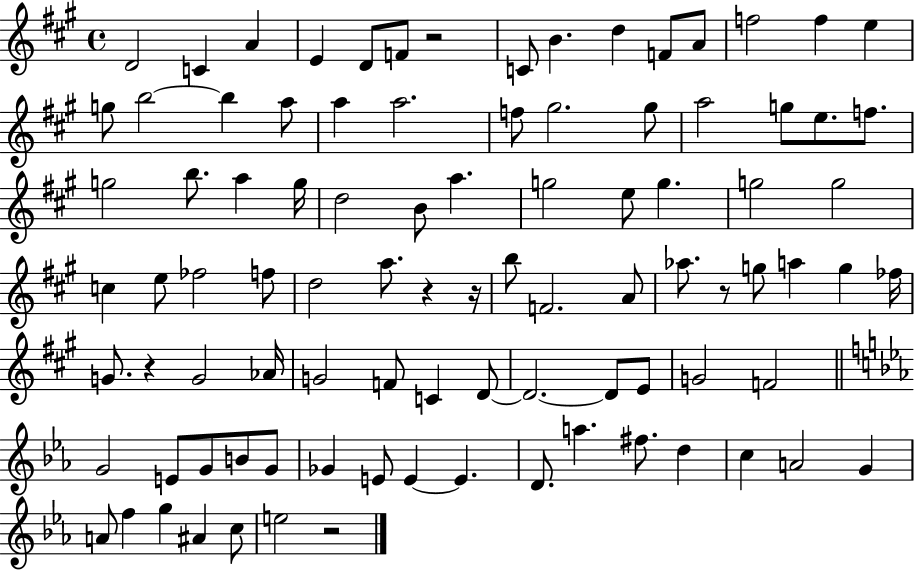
X:1
T:
M:C
L:1/8
K:A
D4 =C2 A2 | E2 D =F z4 | =C B3 d2 =F A | =f4 =f2 e2 |
=g b4- b2 a | a2 a6 | =f g6 g | a4 =g e3/2 =f3/2 |
=g4 b3/2 a2 =g/2 | d4 B a3 | =g4 e =g3 | =g4 =g4 |
=c2 e _f4 =f | d4 a3/2 z2 z/2 | b =F6 A | _a3/2 z =g =a2 =g2 _f/2 |
=G3/2 z2 =G4 _A/2 | =G4 =F =C2 D- | D6- D E | =G4 =F4 ||
K:Cm
G4 =E G =B G | _G2 =E =E2- =E3 | D3/2 =a3 ^f3/2 d2 | c2 =A4 G2 |
=A f2 g2 ^A2 c | =e4 z4 |]